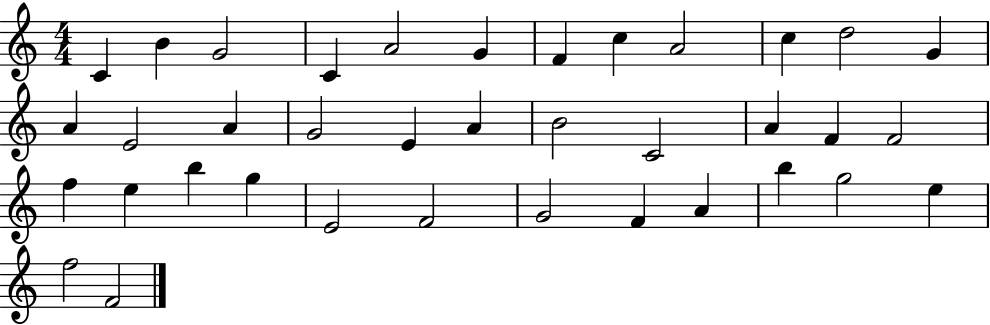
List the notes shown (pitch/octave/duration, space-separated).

C4/q B4/q G4/h C4/q A4/h G4/q F4/q C5/q A4/h C5/q D5/h G4/q A4/q E4/h A4/q G4/h E4/q A4/q B4/h C4/h A4/q F4/q F4/h F5/q E5/q B5/q G5/q E4/h F4/h G4/h F4/q A4/q B5/q G5/h E5/q F5/h F4/h